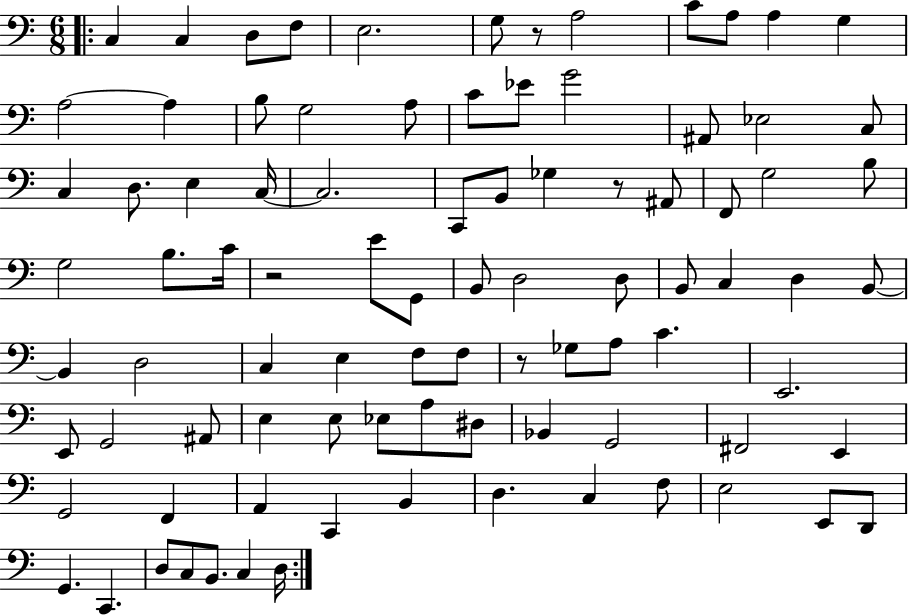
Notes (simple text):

C3/q C3/q D3/e F3/e E3/h. G3/e R/e A3/h C4/e A3/e A3/q G3/q A3/h A3/q B3/e G3/h A3/e C4/e Eb4/e G4/h A#2/e Eb3/h C3/e C3/q D3/e. E3/q C3/s C3/h. C2/e B2/e Gb3/q R/e A#2/e F2/e G3/h B3/e G3/h B3/e. C4/s R/h E4/e G2/e B2/e D3/h D3/e B2/e C3/q D3/q B2/e B2/q D3/h C3/q E3/q F3/e F3/e R/e Gb3/e A3/e C4/q. E2/h. E2/e G2/h A#2/e E3/q E3/e Eb3/e A3/e D#3/e Bb2/q G2/h F#2/h E2/q G2/h F2/q A2/q C2/q B2/q D3/q. C3/q F3/e E3/h E2/e D2/e G2/q. C2/q. D3/e C3/e B2/e. C3/q D3/s